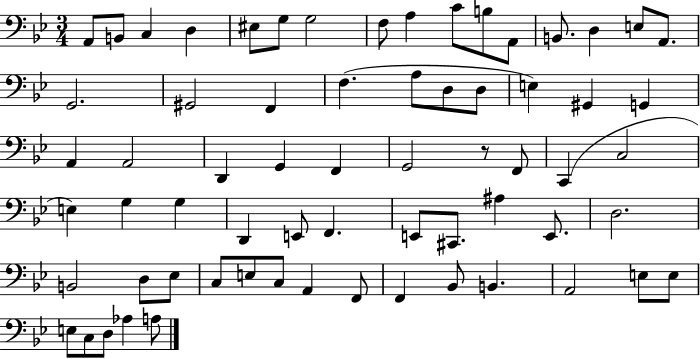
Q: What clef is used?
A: bass